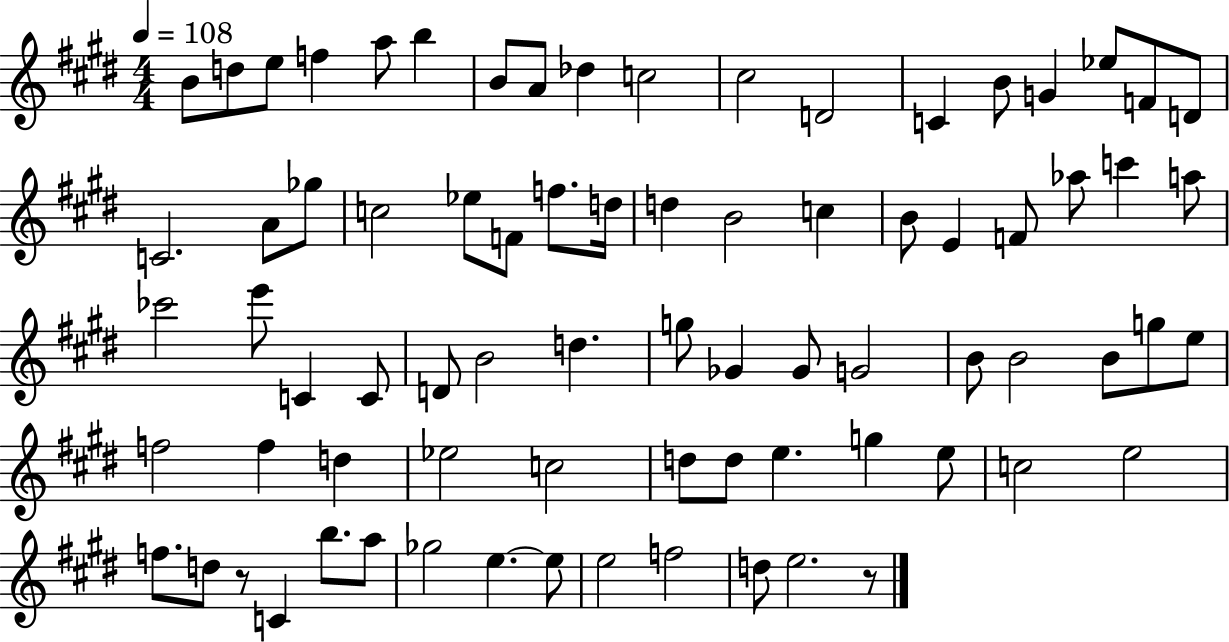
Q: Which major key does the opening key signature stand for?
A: E major